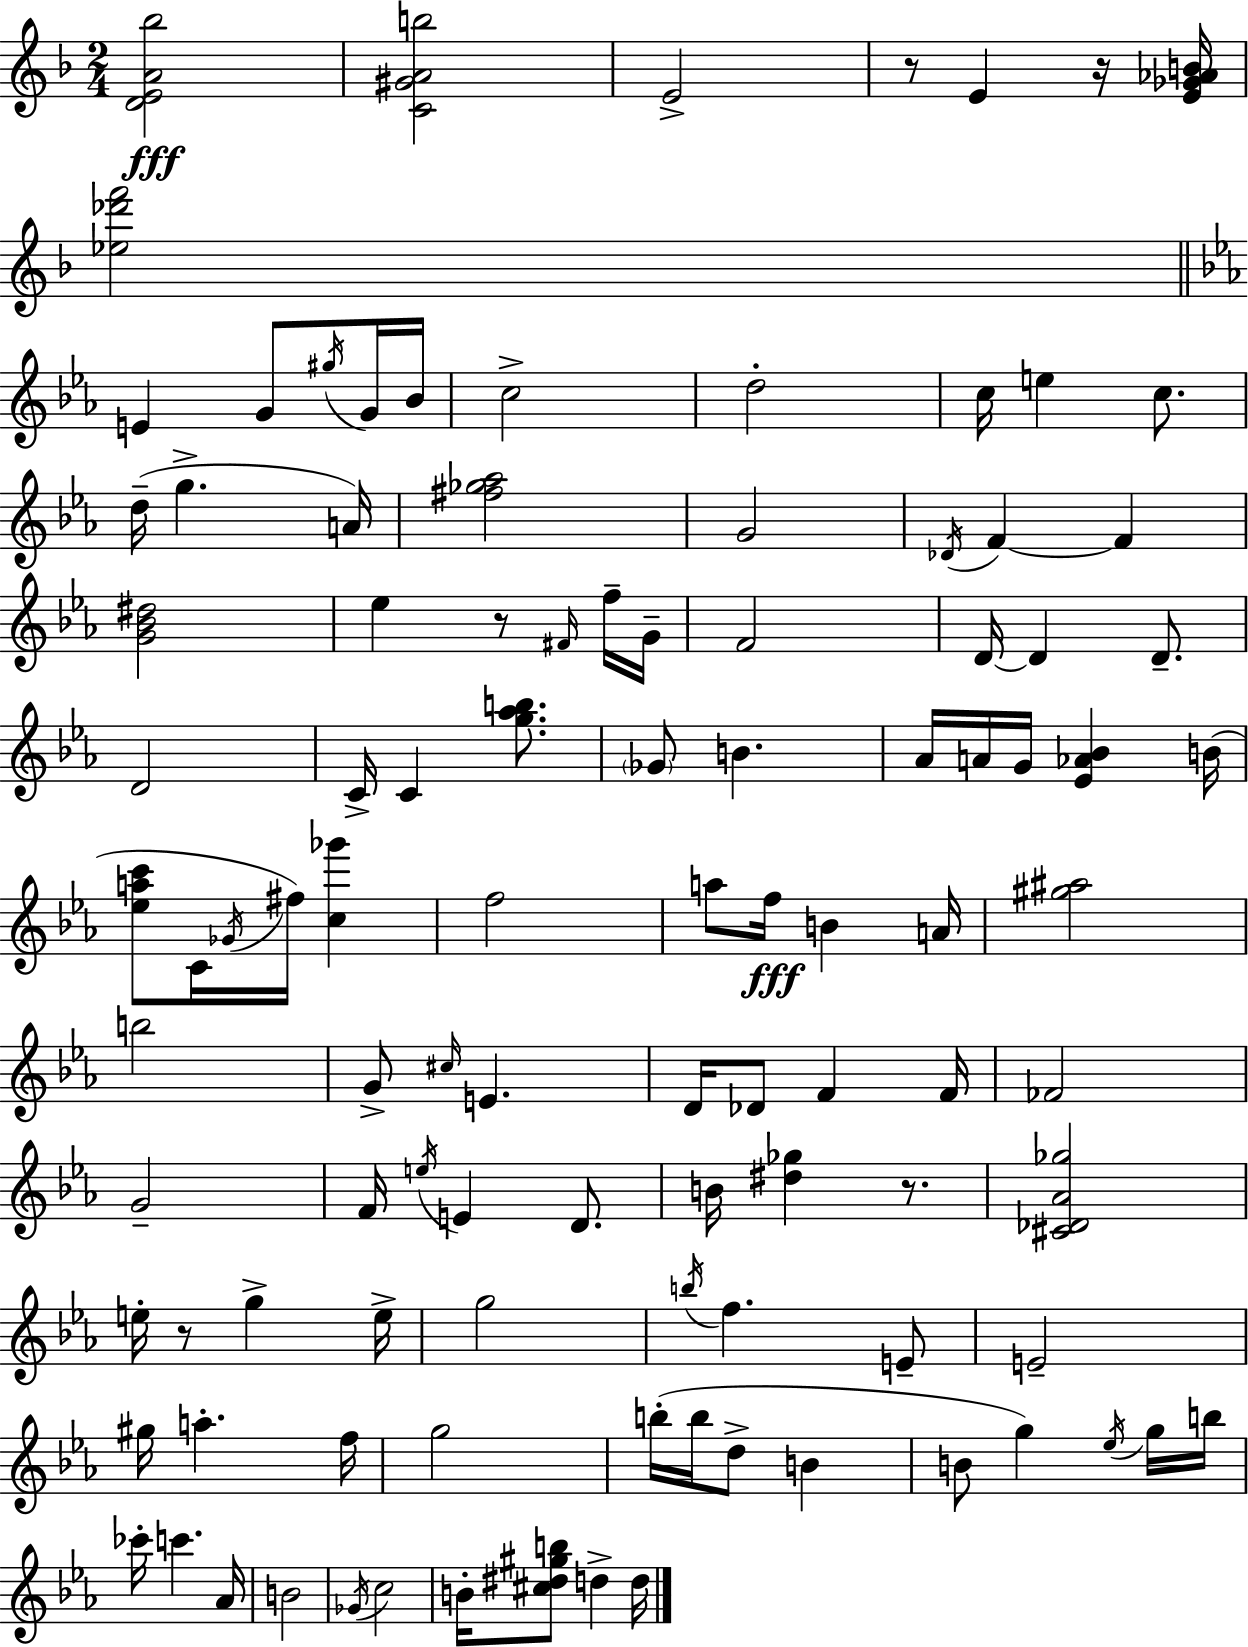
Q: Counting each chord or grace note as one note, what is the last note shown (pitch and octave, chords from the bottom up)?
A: D5